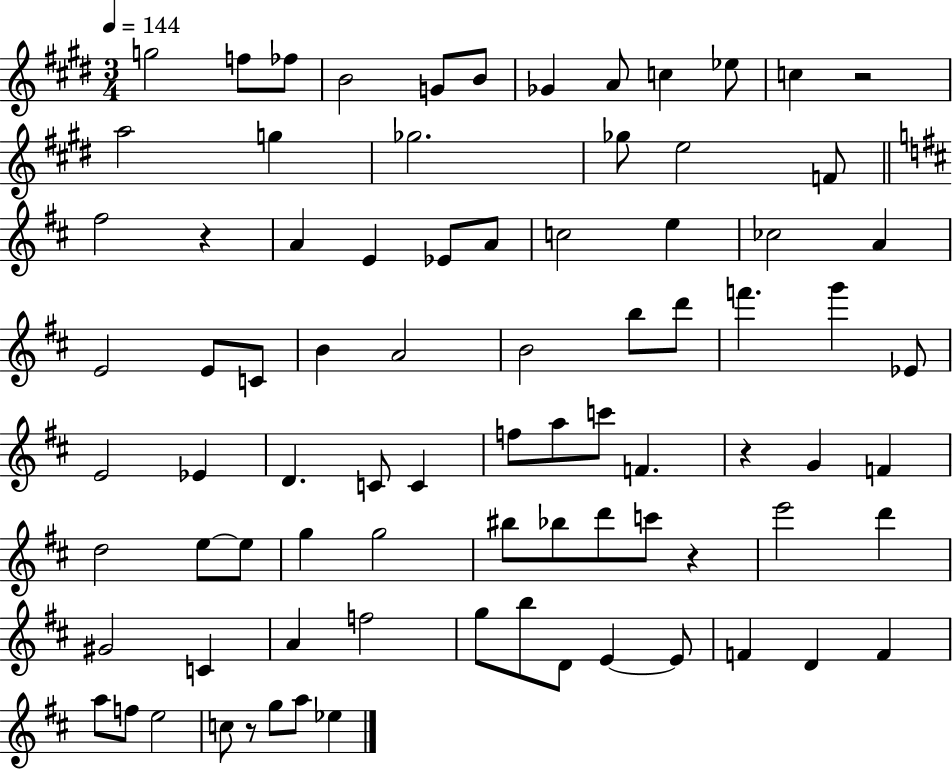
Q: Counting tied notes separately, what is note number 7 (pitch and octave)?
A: Gb4